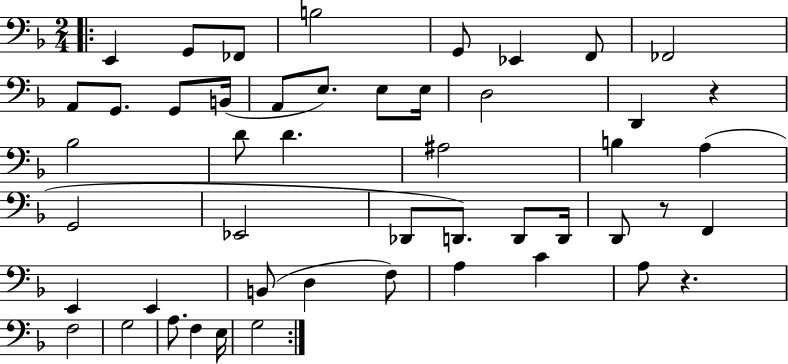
E2/q G2/e Fb2/e B3/h G2/e Eb2/q F2/e Fb2/h A2/e G2/e. G2/e B2/s A2/e E3/e. E3/e E3/s D3/h D2/q R/q Bb3/h D4/e D4/q. A#3/h B3/q A3/q G2/h Eb2/h Db2/e D2/e. D2/e D2/s D2/e R/e F2/q E2/q E2/q B2/e D3/q F3/e A3/q C4/q A3/e R/q. F3/h G3/h A3/e. F3/q E3/s G3/h